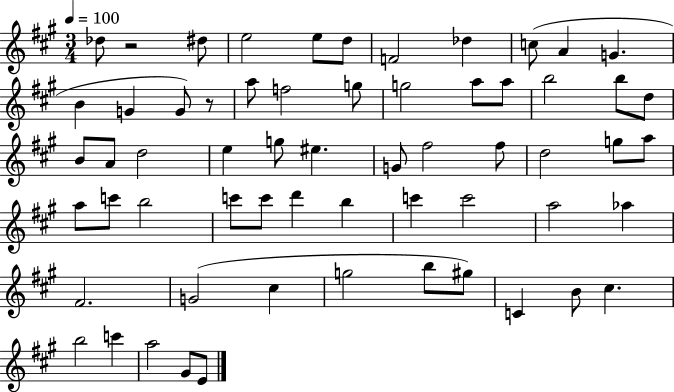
Db5/e R/h D#5/e E5/h E5/e D5/e F4/h Db5/q C5/e A4/q G4/q. B4/q G4/q G4/e R/e A5/e F5/h G5/e G5/h A5/e A5/e B5/h B5/e D5/e B4/e A4/e D5/h E5/q G5/e E#5/q. G4/e F#5/h F#5/e D5/h G5/e A5/e A5/e C6/e B5/h C6/e C6/e D6/q B5/q C6/q C6/h A5/h Ab5/q F#4/h. G4/h C#5/q G5/h B5/e G#5/e C4/q B4/e C#5/q. B5/h C6/q A5/h G#4/e E4/e